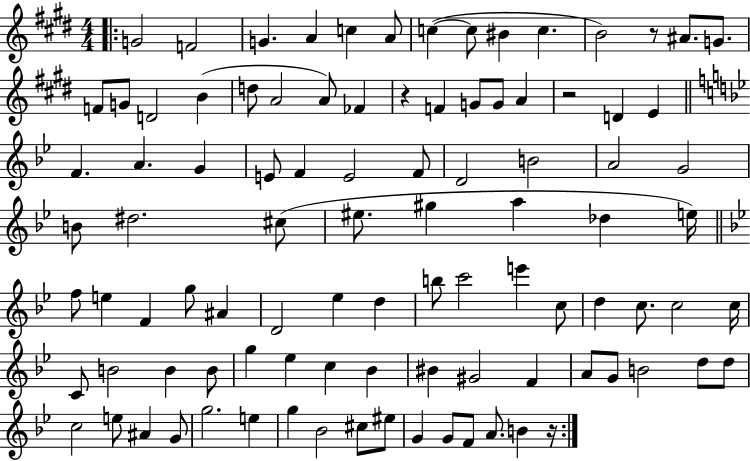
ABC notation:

X:1
T:
M:4/4
L:1/8
K:E
|: =G4 =F4 | =G3 A2 =c2 A | (=c2- =c ^B2 =c3 | B4) z ^A3/2 =G3/2 |
=F =G =D4 (B2 | =d A4 A) _F2 | z2 =F2 =G =G A2 | z4 =D2 E2 ||
K:Gm
F3 A3 G2 | =E F2 =E4 F | D4 =B4 | A4 G4 |
=B ^d6 (^c | ^e3/2 ^g2 a2 _d2 =e/2) ||
K:Gm
f =e2 F2 g ^A2 | D4 e2 d2 | =b c'4 =e'2 c | d2 c3/2 c4 c/2 |
C =B4 =B2 =B | g2 e2 c2 B2 | ^B2 ^G4 F2 | A G =B4 d d |
c4 =e ^A2 G | g6 =e2 | g2 B4 ^c ^e | G2 G F A3/2 =B2 z/2 :|